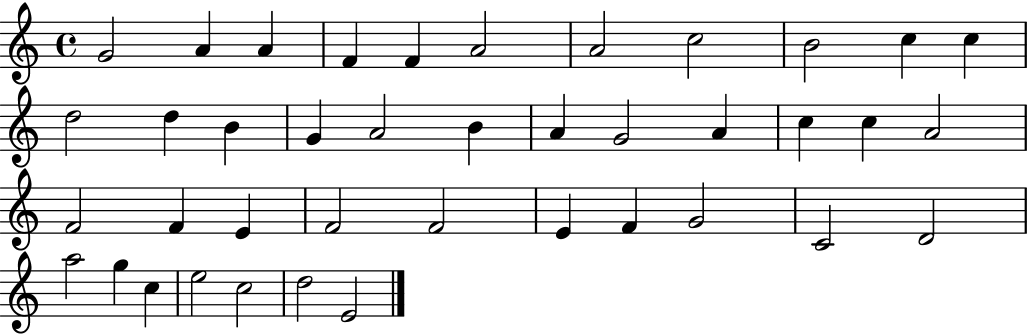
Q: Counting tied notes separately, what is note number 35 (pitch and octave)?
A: G5